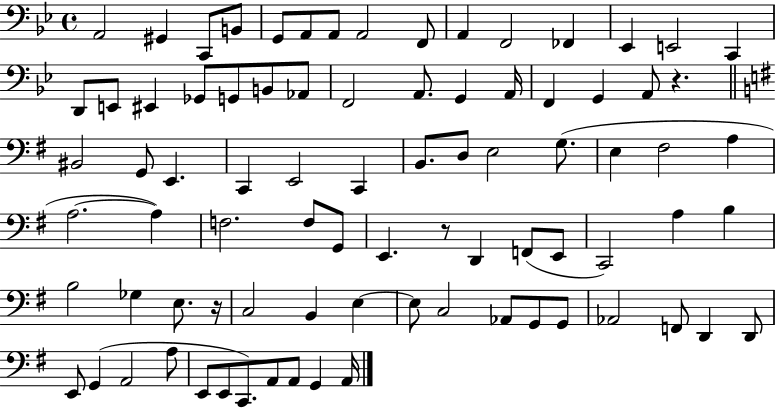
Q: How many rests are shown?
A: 3